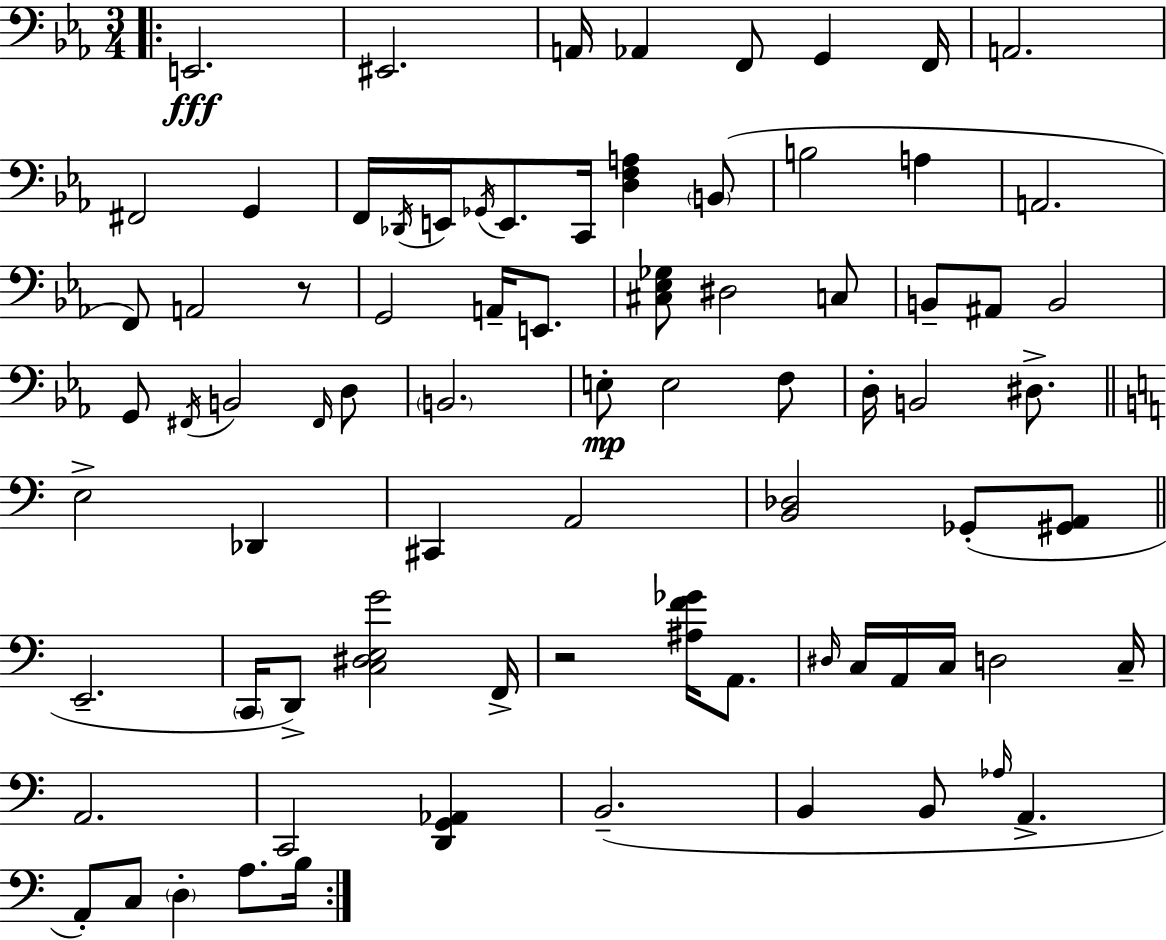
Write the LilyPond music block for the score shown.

{
  \clef bass
  \numericTimeSignature
  \time 3/4
  \key c \minor
  \repeat volta 2 { \bar ".|:" e,2.\fff | eis,2. | a,16 aes,4 f,8 g,4 f,16 | a,2. | \break fis,2 g,4 | f,16 \acciaccatura { des,16 } e,16 \acciaccatura { ges,16 } e,8. c,16 <d f a>4 \parenthesize b,8( | b2 a4 | a,2. | \break f,8) a,2 r8 | g,2 a,16-- e,8. | <cis ees ges>8 dis2 c8 | b,8-- ais,8 b,2 | \break g,8 \acciaccatura { fis,16 } b,2 \grace { fis,16 } d8 | \parenthesize b,2. | e8-.\mp e2 f8 | d16-. b,2 dis8.-> | \break \bar "||" \break \key c \major e2-> des,4 | cis,4 a,2 | <b, des>2 ges,8-.( <gis, a,>8 | \bar "||" \break \key c \major e,2.-- | \parenthesize c,16 d,8->) <c dis e g'>2 f,16-> | r2 <ais f' ges'>16 a,8. | \grace { dis16 } c16 a,16 c16 d2 c16-- | \break a,2. | c,2 <d, g, aes,>4 | b,2.--( | b,4 b,8 \grace { aes16 } a,4.-> | \break a,8-.) c8 \parenthesize d4-. a8. b16 | }
}